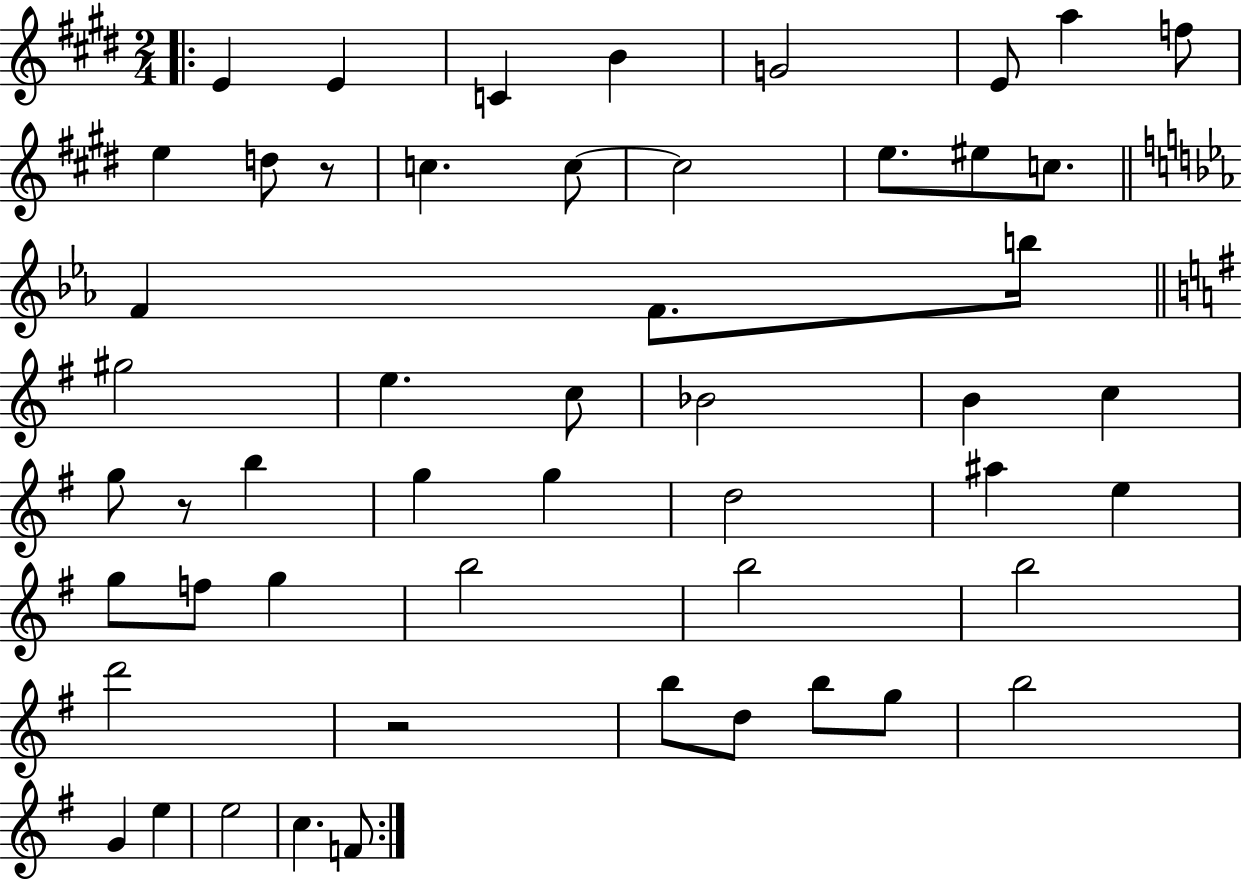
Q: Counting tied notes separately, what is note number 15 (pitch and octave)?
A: E#5